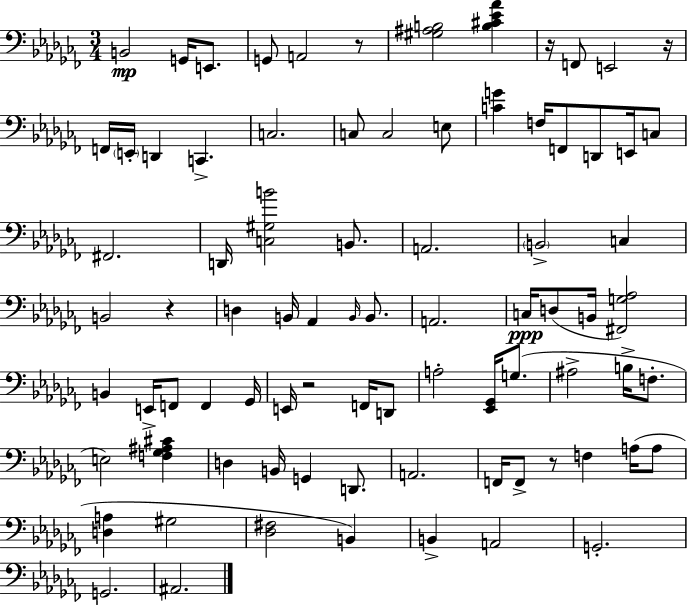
{
  \clef bass
  \numericTimeSignature
  \time 3/4
  \key aes \minor
  b,2\mp g,16 e,8. | g,8 a,2 r8 | <gis ais b>2 <b cis' ees' aes'>4 | r16 f,8 e,2 r16 | \break f,16 \parenthesize e,16-. d,4 c,4.-> | c2. | c8 c2 e8 | <c' g'>4 f16 f,8 d,8 e,16 c8 | \break fis,2. | d,16 <c gis b'>2 b,8. | a,2. | \parenthesize b,2-> c4 | \break b,2 r4 | d4 b,16 aes,4 \grace { b,16 } b,8. | a,2. | c16\ppp d8( b,16 <fis, g aes>2) | \break b,4 e,16-> f,8 f,4 ges,16 | e,16 r2 f,16 d,8 | a2-. <ees, ges,>16 g8.( | ais2-> b16-> f8.-. | \break e2) <f ges ais cis'>4 | d4 b,16 g,4 d,8. | a,2. | f,16 f,8-> r8 f4 a16( a8 | \break <d a>4 gis2 | <des fis>2 b,4) | b,4-> a,2 | g,2.-. | \break g,2. | ais,2. | \bar "|."
}